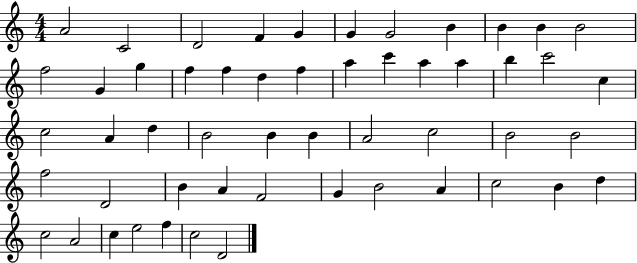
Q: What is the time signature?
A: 4/4